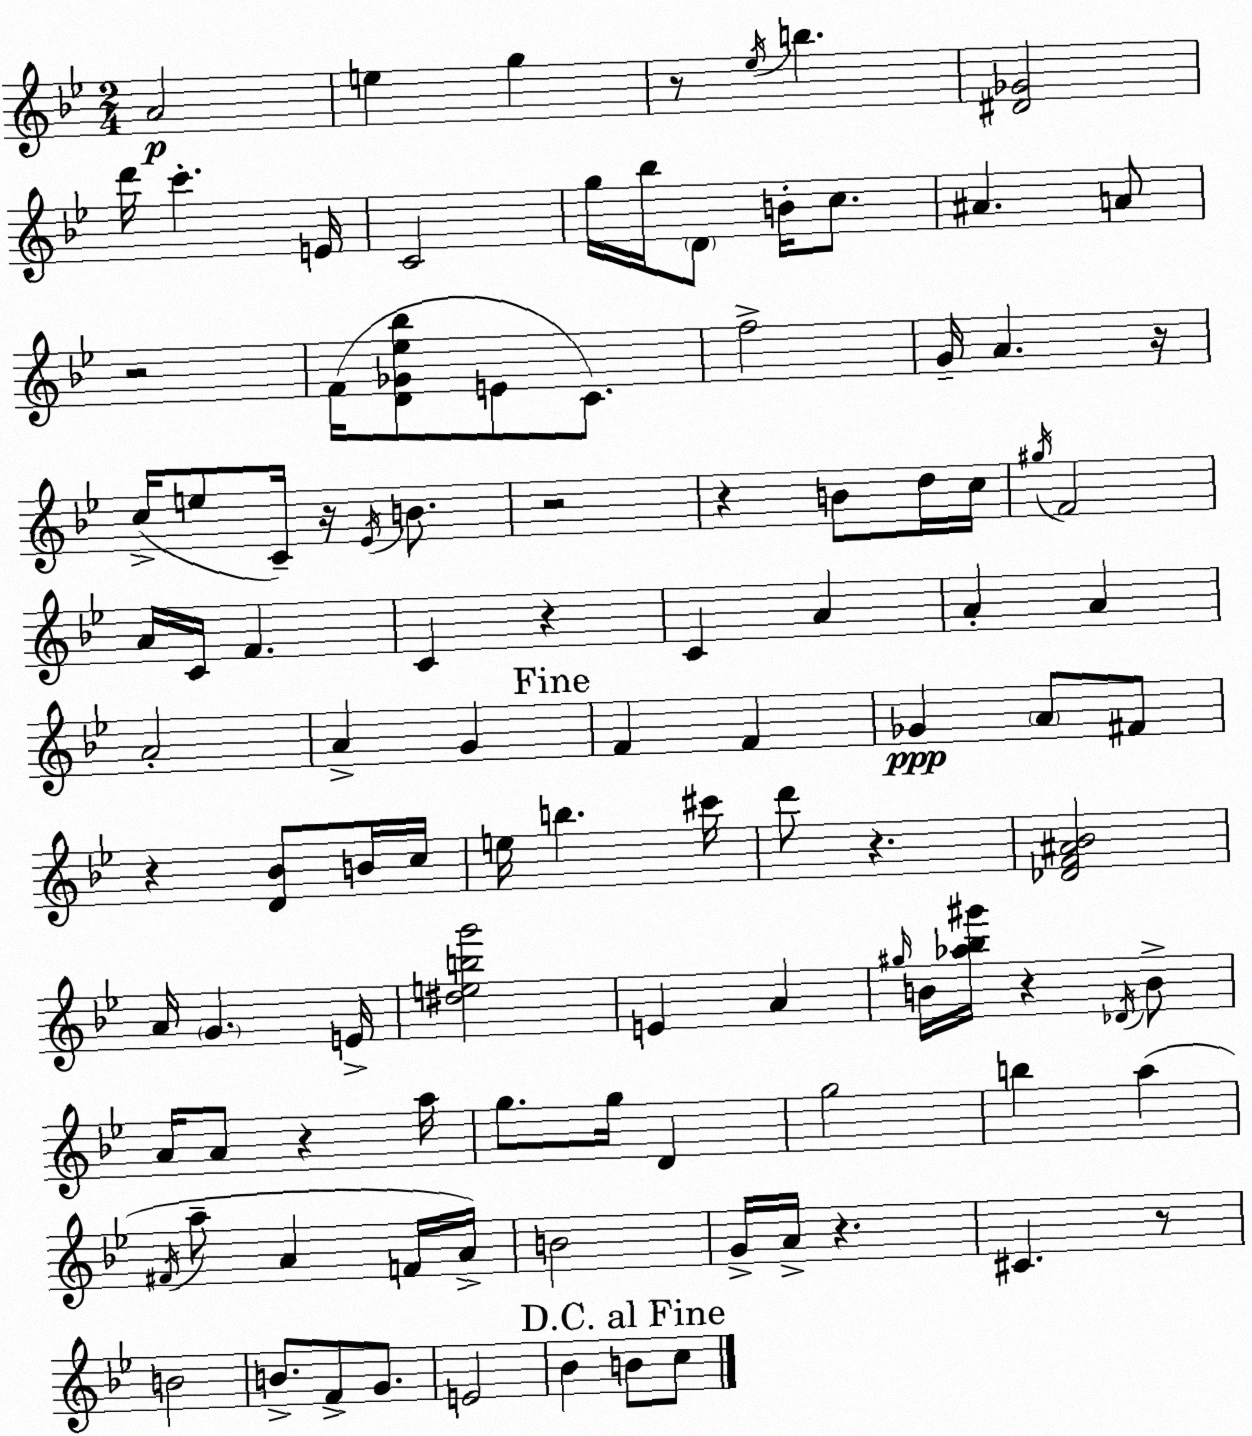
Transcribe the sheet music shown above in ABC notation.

X:1
T:
M:2/4
L:1/8
K:Gm
!p!A4 | =e2 g2 | z {/e/2} =b3 | [^D_G]4 |
d'/2 .c'3 =E/2 | C4 | g/2 b/2 D .=B/2 c3/2 | ^A3 =A |
z4 | (F/2 [D_Geb] =E C3/2) | !accent!f4 | !tenuto!G/2 A3 z/2 |
(!accent!c/2 =e !tenuto!C/2) z/2 {/_E/2} =B3/2 | z4 | z2 =B d/2 c/2 | {/^g/2} F4 |
A/2 C/2 F3 | C2 z2 | C2 A2 | .A2 A2 |
.A4 | !accent!A2 G2 "^Fine"| F2 F2 | !ppp!_G2 A ^F |
z2 [DB] =B/2 c/2 | =e/2 =b3 ^c'/2 | d' z3 | [_DF^AB]4 |
A/2 G3 !accent!=E/2 | [^d=e=bg']4 | =E2 A2 | {^g/2} =B/2 [_a_b^g']/2 z2 {/_D/2} !accent!=B |
A/2 A z2 a/2 | g3/2 g/2 D2 | g4 | =b2 (a2 |
{/^F/2} !tenuto!a A2 =F/2 !accent!A/2) | =B4 | !accent!G/2 !accent!A/2 z3 | ^C3 z |
=B4 | !accent!=B3/2 !accent!F G3/2 | =E4 | B2 =B c "^D.C. al Fine"|]